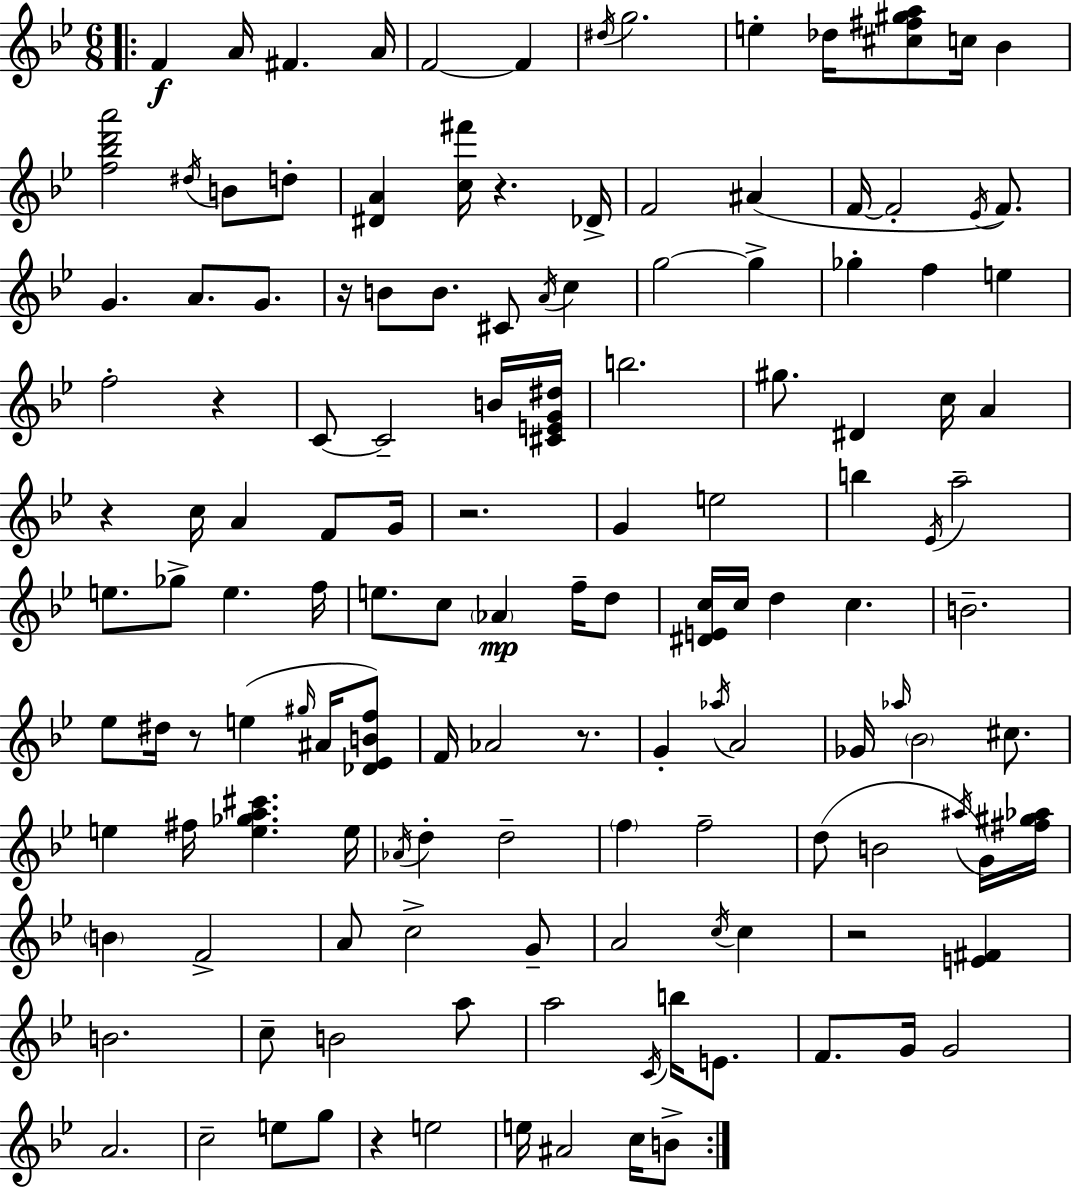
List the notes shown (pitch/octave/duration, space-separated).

F4/q A4/s F#4/q. A4/s F4/h F4/q {D#5/s} G5/h. E5/q Db5/s [C#5,F#5,G#5,A5]/e C5/s Bb4/q [F5,Bb5,D6,A6]/h {D#5/s} B4/e D5/e [D#4,A4]/q [C5,F#6]/s R/q. Db4/s F4/h A#4/q F4/s F4/h {Eb4/s} F4/e. G4/q. A4/e. G4/e. R/s B4/e B4/e. C#4/e {A4/s} C5/q G5/h G5/q Gb5/q F5/q E5/q F5/h R/q C4/e C4/h B4/s [C#4,E4,G4,D#5]/s B5/h. G#5/e. D#4/q C5/s A4/q R/q C5/s A4/q F4/e G4/s R/h. G4/q E5/h B5/q {Eb4/s} A5/h E5/e. Gb5/e E5/q. F5/s E5/e. C5/e Ab4/q F5/s D5/e [D#4,E4,C5]/s C5/s D5/q C5/q. B4/h. Eb5/e D#5/s R/e E5/q {G#5/s} A#4/s [Db4,Eb4,B4,F5]/e F4/s Ab4/h R/e. G4/q {Ab5/s} A4/h Gb4/s {Ab5/s} Bb4/h C#5/e. E5/q F#5/s [E5,Gb5,A5,C#6]/q. E5/s {Ab4/s} D5/q D5/h F5/q F5/h D5/e B4/h {A#5/s} G4/s [F#5,G#5,Ab5]/s B4/q F4/h A4/e C5/h G4/e A4/h {C5/s} C5/q R/h [E4,F#4]/q B4/h. C5/e B4/h A5/e A5/h {C4/s} B5/s E4/e. F4/e. G4/s G4/h A4/h. C5/h E5/e G5/e R/q E5/h E5/s A#4/h C5/s B4/e